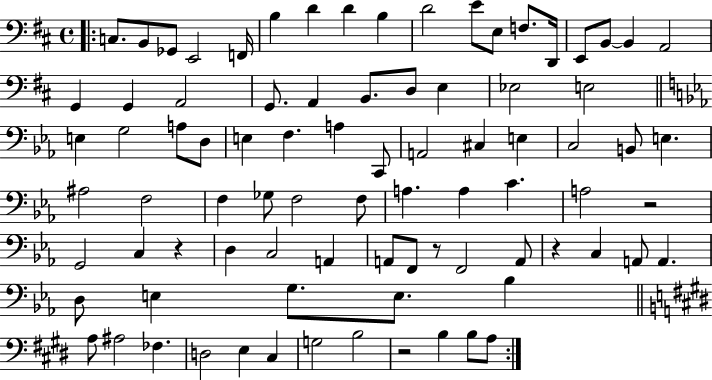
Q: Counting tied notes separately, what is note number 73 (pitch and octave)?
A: D3